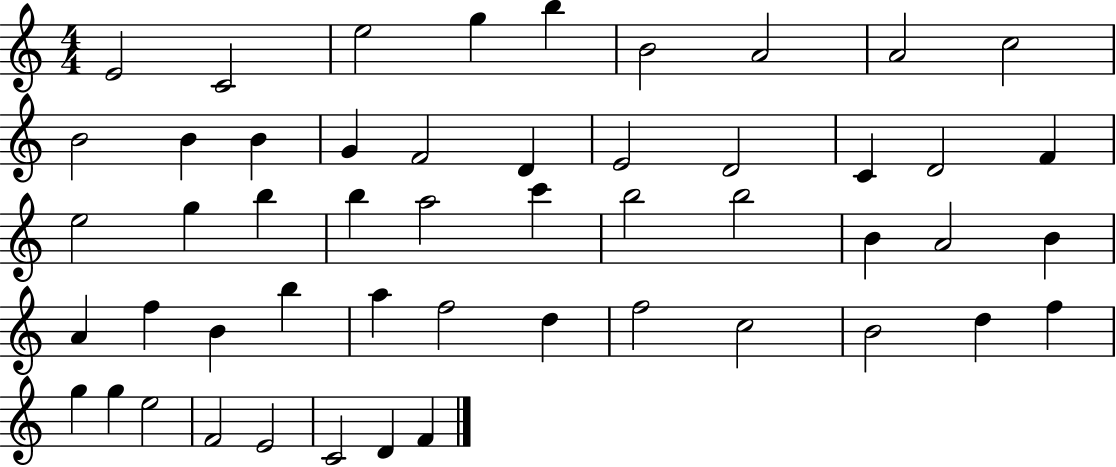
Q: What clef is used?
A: treble